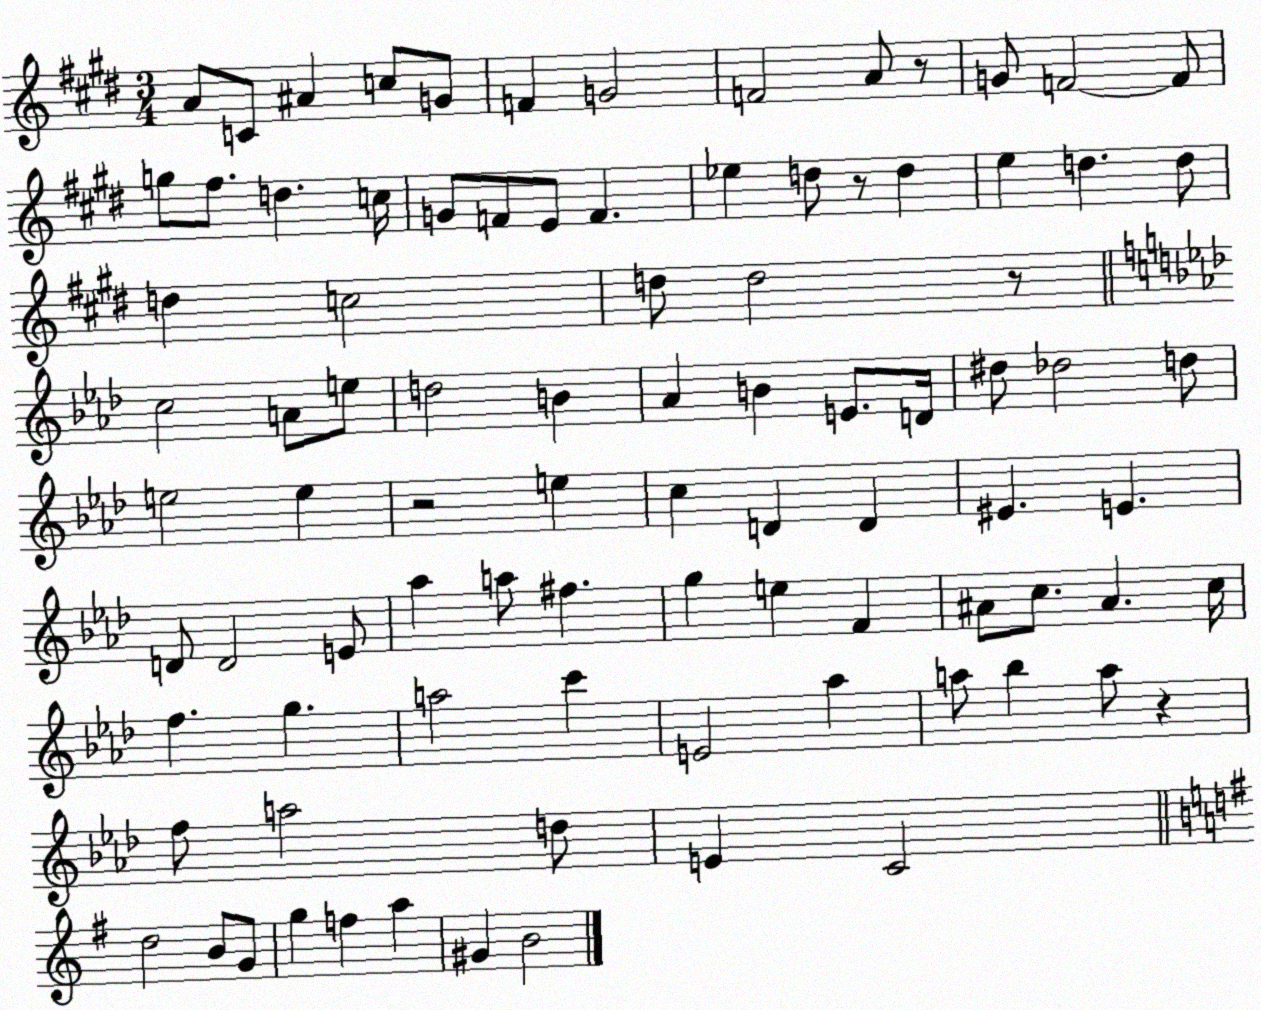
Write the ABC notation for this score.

X:1
T:
M:3/4
L:1/8
K:E
A =C ^A2 =c =G | =F2 =G4 | =F4 A z | =G =F4- =F |
=g f3/2 =d3 =c/2 | =G =F E =F3 | _e2 =d z =d2 | e2 =d3 =d |
=d2 =c4 | =d =d4 z ||
K:Fm
c4 =A =e | =d4 =B2 | A2 =B2 =E3/2 =D/2 | ^d _d4 =d |
=e4 =e2 | z4 =e2 | c2 =D2 =D2 | ^E3 =E3 |
=D =D4 =E | a2 =a ^f3 | g2 =e2 F2 | ^A c3/2 ^A3 c/2 |
f3 g3 | =a4 c'2 | =E4 a2 | =a b2 =a z2 |
f =a4 =d | =E2 C4 ||
K:G
d4 B G | g2 =f2 a2 | ^G2 B4 |]